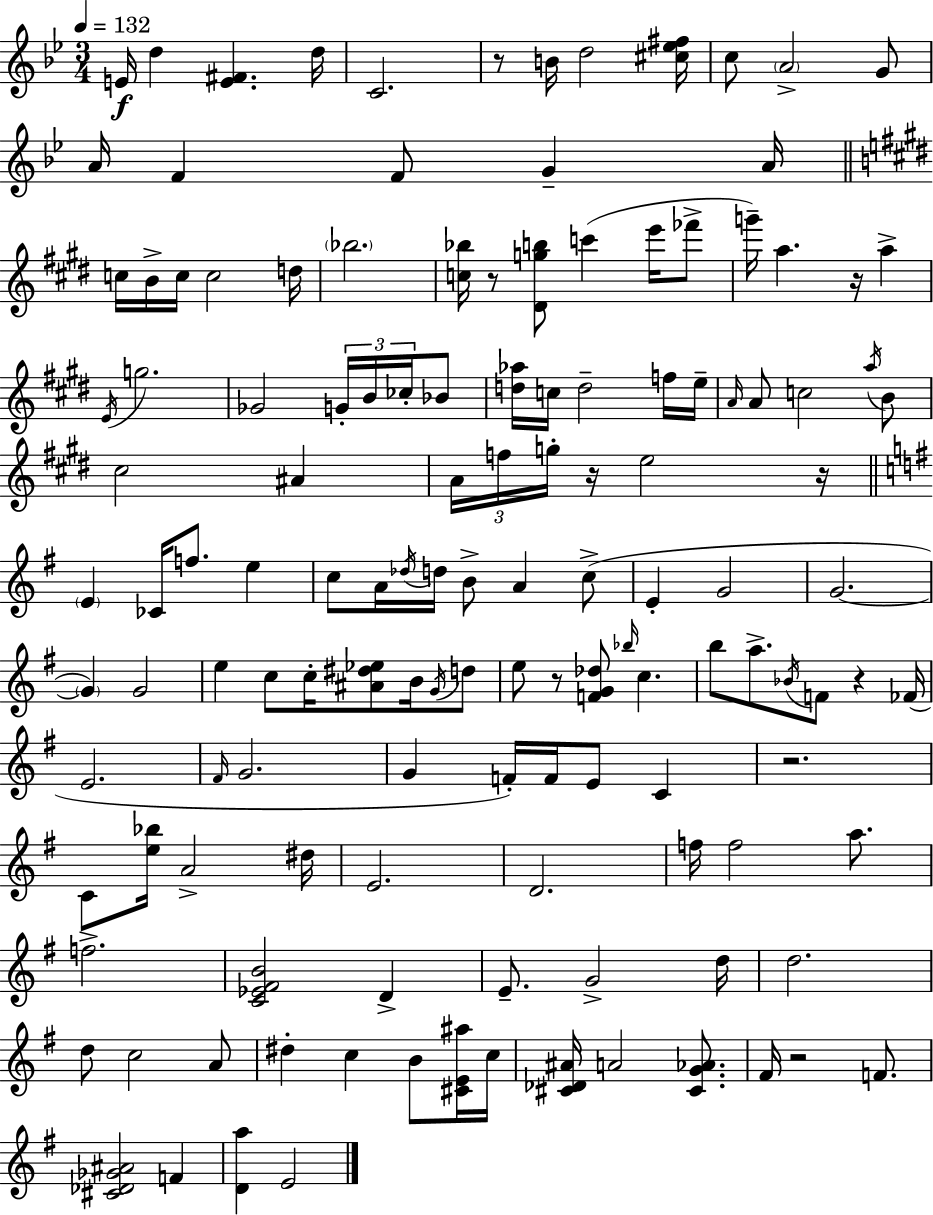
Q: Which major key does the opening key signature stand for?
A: Bb major